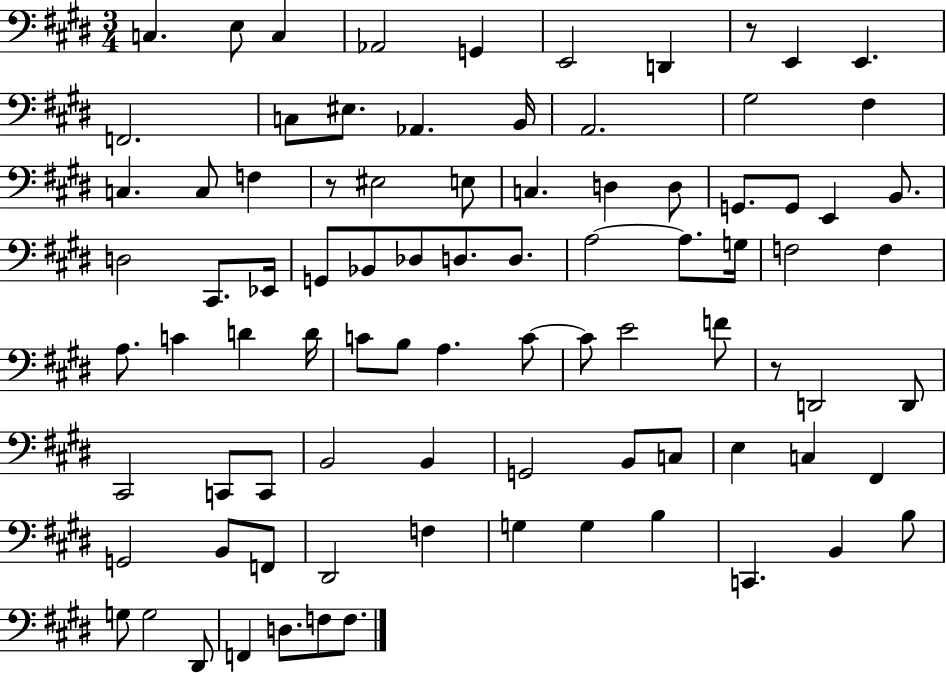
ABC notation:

X:1
T:
M:3/4
L:1/8
K:E clef=bass
=C,3 E, =C,2 | _A,,4 =G,,2 | E,,4 =D,,2 | z E,,2 E,,3 |
=F,,6 | =C, ^E,3/2 _A,,3 B,,/2 | A,,6 | G,4 F,2 |
=C,3 =C, =F,2 | z ^E,4 =E, | =C,3 =D,2 =D, | =G,,3/2 =G,, E,,2 B,,3/2 |
=D,4 C,,3/2 _E,,/2 | =G,, _B,, _D, =D,3/2 =D,3/2 | A,4- A,3/2 =G,/2 | =F,4 =F,2 |
A,3/2 =C2 =D2 =D/2 | =C B, A,3 =C- | =C E4 =F | z =D,,4 =D,, |
C,,4 =C,, =C,, | B,,4 B,,2 | =G,,4 B,, =C, | E,2 =C,2 F,,2 |
=G,,4 B,, =F,, | D,,4 =F,2 | =G,2 =G,2 B,2 | =C,,3 B,,2 B, |
=G, =G,4 D,, | =F,,2 =D,3/2 =F, =F,3/2 |]